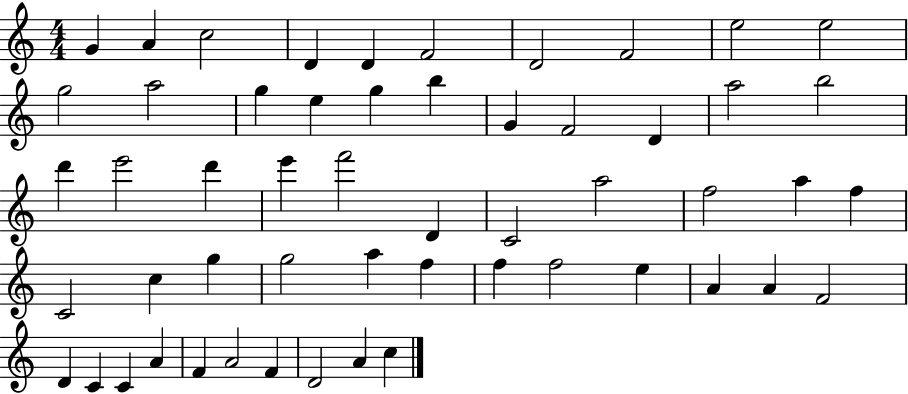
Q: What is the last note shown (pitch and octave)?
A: C5